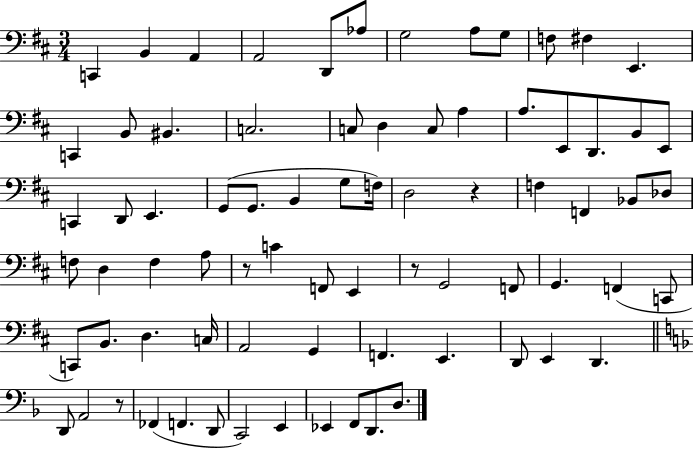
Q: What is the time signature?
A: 3/4